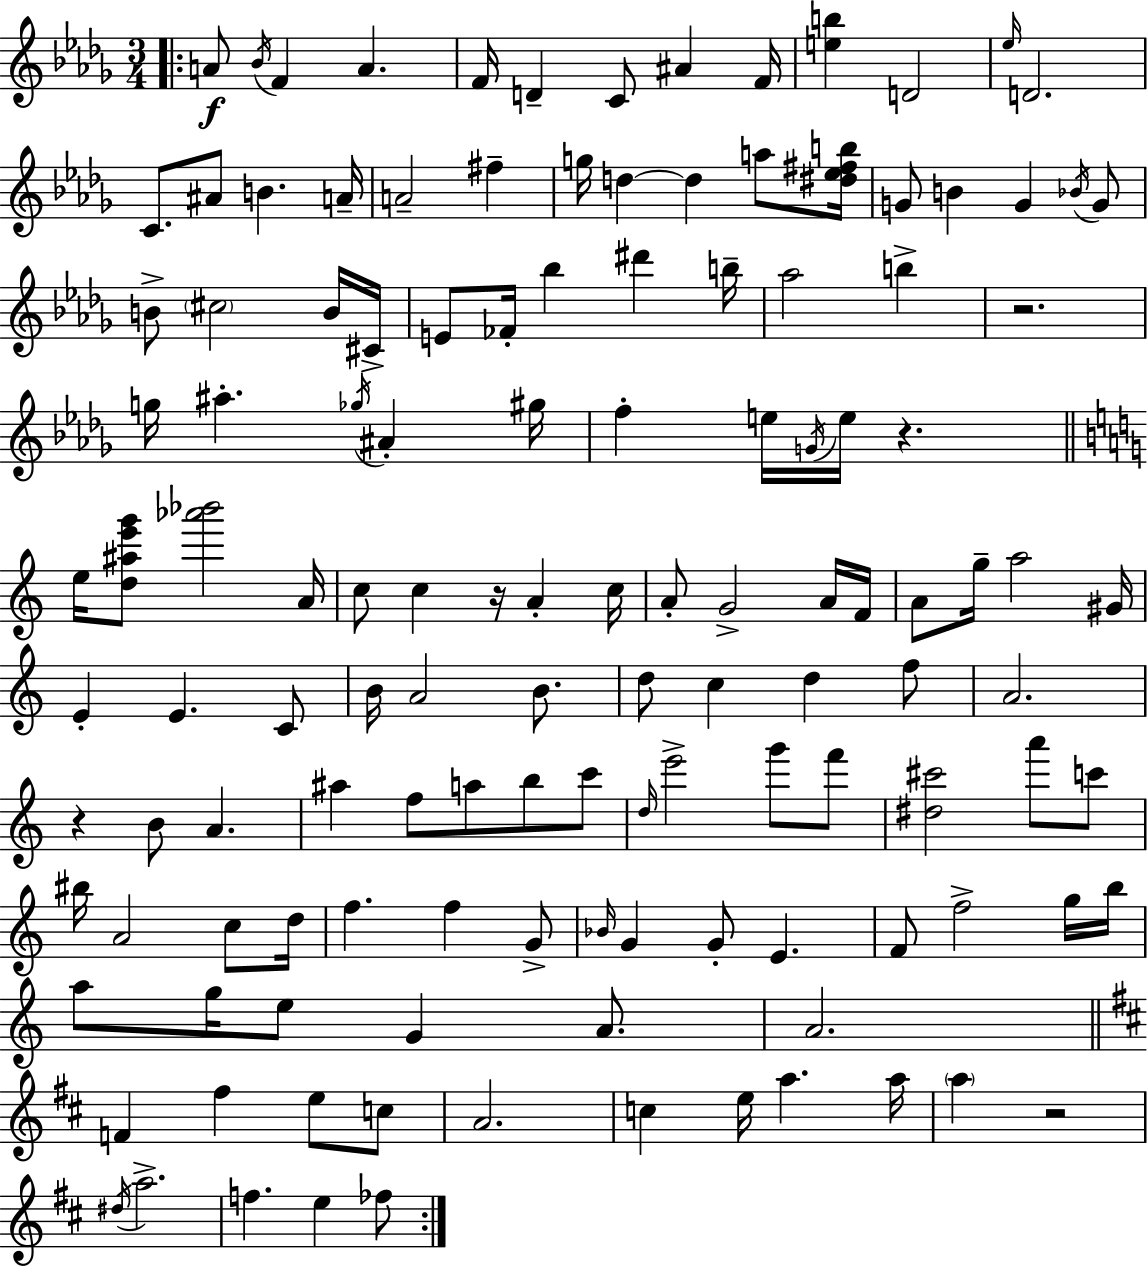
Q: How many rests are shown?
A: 5